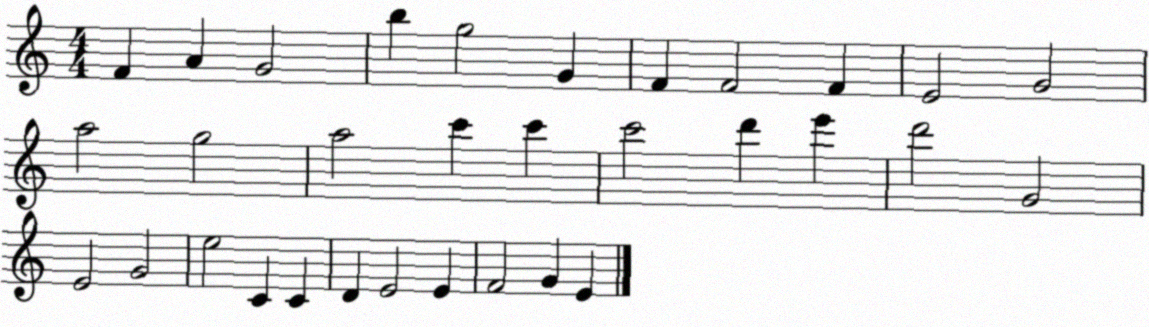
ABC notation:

X:1
T:
M:4/4
L:1/8
K:C
F2 A2 G4 | b2 g4 G2 | F2 F4 F2 | E4 G4 |
a4 g4 | a4 c'2 c'2 | c'4 d'2 e'2 | d'4 G4 |
E4 G4 | e4 C2 C2 | D2 E4 E2 | F4 G2 E2 |]